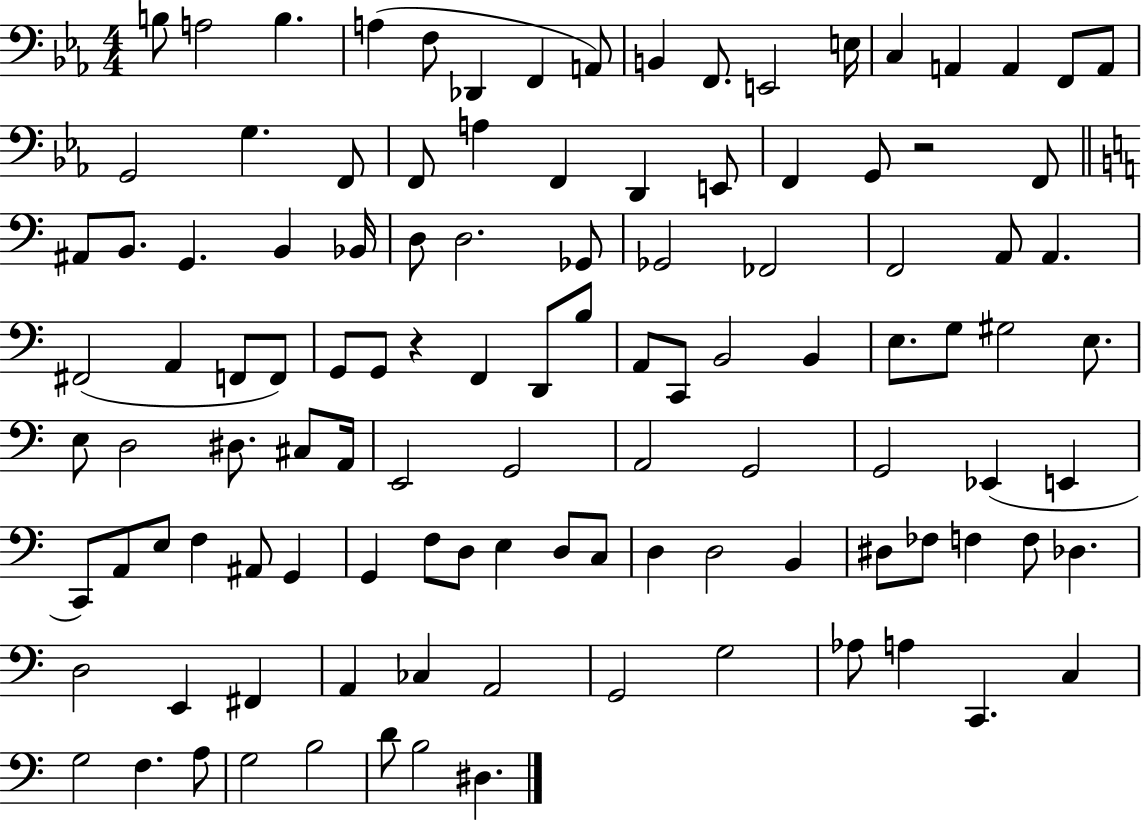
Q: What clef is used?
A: bass